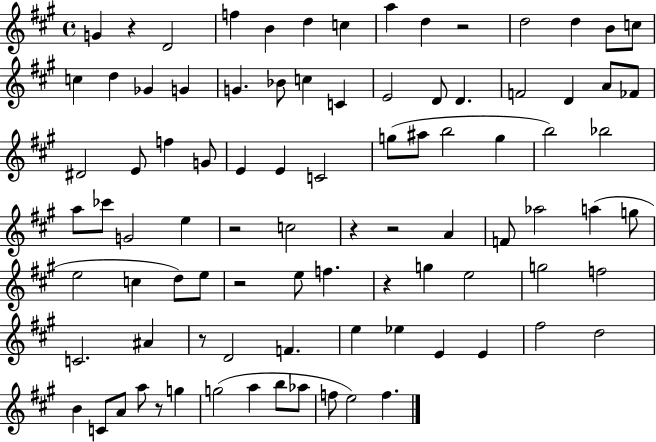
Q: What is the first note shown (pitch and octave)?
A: G4